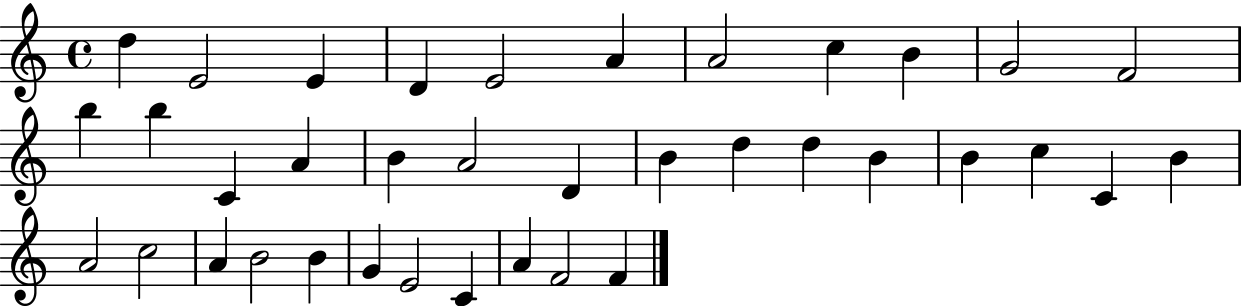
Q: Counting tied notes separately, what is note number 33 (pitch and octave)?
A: E4